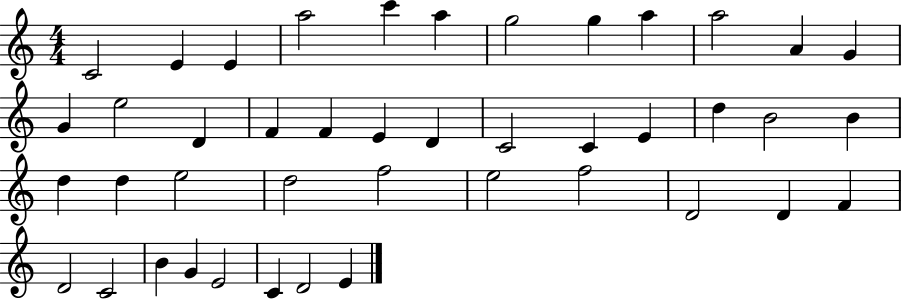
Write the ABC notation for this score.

X:1
T:
M:4/4
L:1/8
K:C
C4 E2 E2 | a4 c'2 a2 | g4 g2 a2 | a4 A2 G2 |
G2 e4 D2 | F2 F2 E2 D2 | C4 C2 E2 | d2 B4 B2 |
d2 d2 e4 | d4 f4 | e4 f4 | D4 D2 F2 |
D4 C4 | B2 G2 E4 | C2 D4 E2 |]